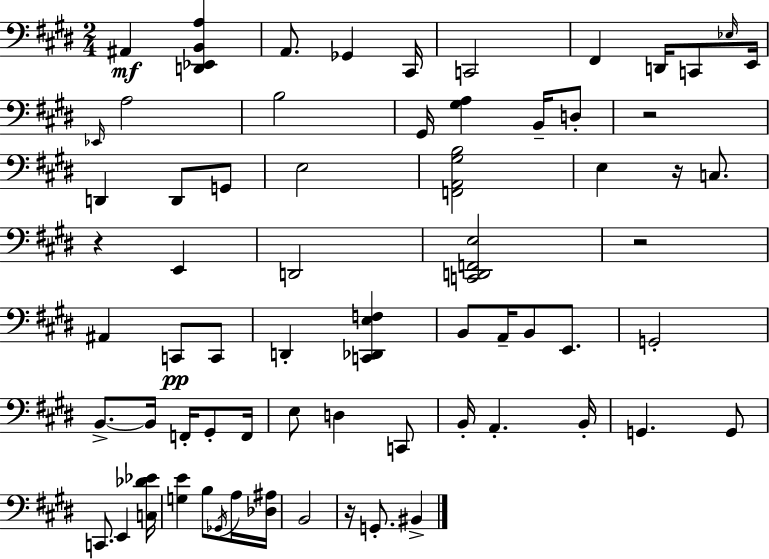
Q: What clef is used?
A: bass